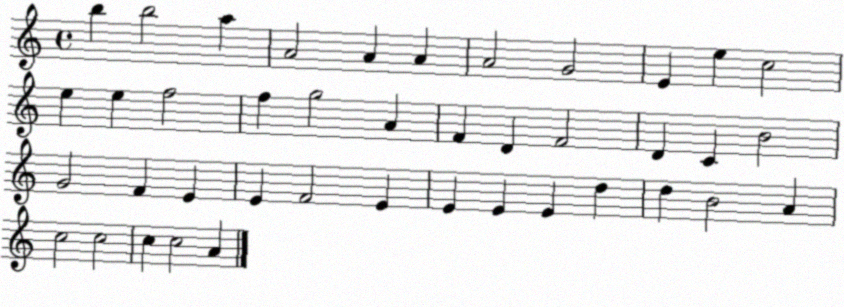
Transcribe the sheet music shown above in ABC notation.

X:1
T:
M:C
L:1/8
K:C
b2 b4 a2 | A4 A2 A2 | A4 G4 | E2 e2 c4 |
e2 e2 f4 | f2 g4 A2 | F2 D2 F4 | D2 C2 B4 |
G4 F2 E2 | E2 F4 E2 | E2 E2 E2 d2 | d2 B4 A2 |
c4 c4 | c2 c4 A2 |]